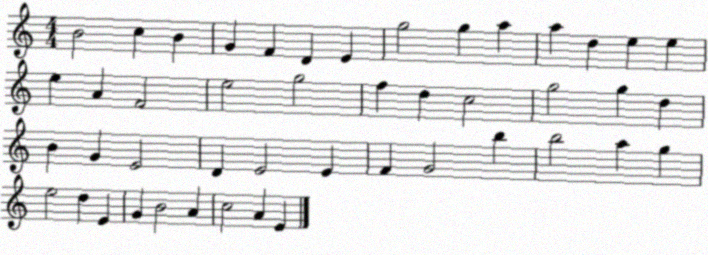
X:1
T:
M:4/4
L:1/8
K:C
B4 c2 B2 | G2 F2 D2 E2 | g4 g2 a2 | a2 d2 e2 e2 |
e2 A2 F4 | e4 g4 | f2 d2 c4 | g4 g2 d2 |
B2 G2 E4 | D2 E4 E2 | F2 G4 b2 | b4 a2 g2 |
e4 d2 E2 | G2 B4 A2 | c4 A2 E2 |]